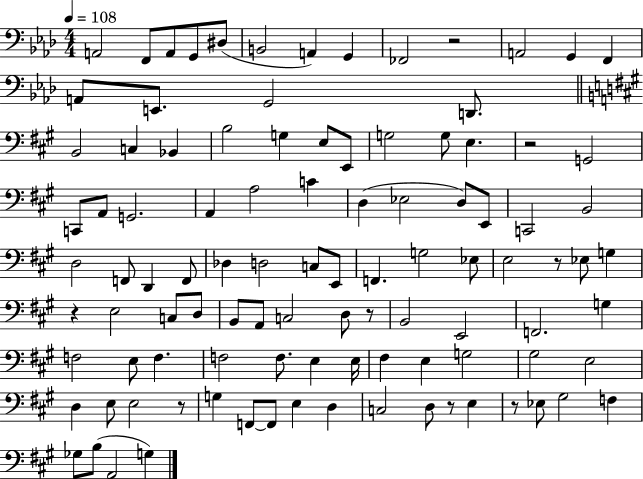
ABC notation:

X:1
T:
M:4/4
L:1/8
Q:1/4=108
K:Ab clef=bass
=A,,4 F,, =A,, G,, (^D, | =B,,4 =A,,2) G,,2 | _F,,4 z4 | =A,,4 G,,2 F,,2 |
=A,, =E,,3/2 G,,4 =D,,3/2 ||
K:A clef=bass
B,,4 =C,2 _B,,2 | B,4 =G,2 E, E,, | =G,4 =G, E,3 | z4 =G,,4 |
=C,, A,, =G,,6 | A,,2 A,4 =C2 | (D,2 _E,4 D,) =E,, | =C,,4 B,,4 |
D,4 =F,, D,,2 =F,, | _D,2 =D,4 =C, E,, | =F,,3 =G,4 _E, | E,4 z _E, =G,2 |
z2 E,4 =C, D, | B,, A,, =C,4 D, z | B,,4 E,,4 | =F,,6 =G,2 |
=F,4 E, =F,3 | =F,4 =F,3/2 E,2 E,/2 | F,2 E,2 =G,4 | G,4 E,4 |
D,2 E, E,4 z | =G,2 =F,,- =F,, E,2 D,2 | =C,4 D, z E,2 | z _E, G,4 =F,2 |
_G, (B, A,,4 =G,2) |]